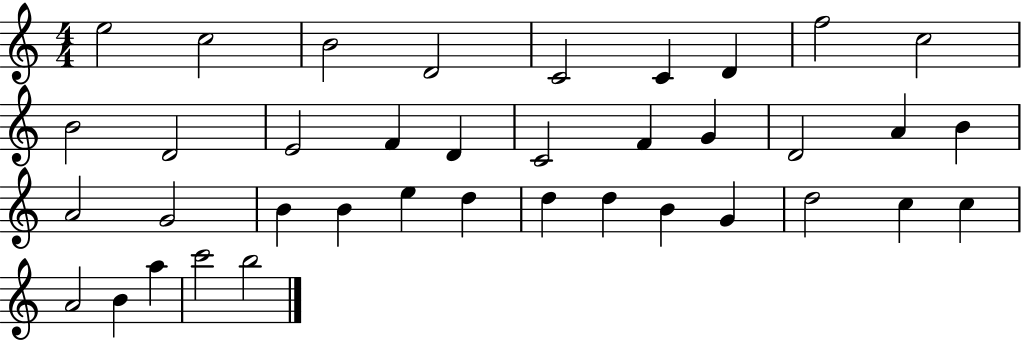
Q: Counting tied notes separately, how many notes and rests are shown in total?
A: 38